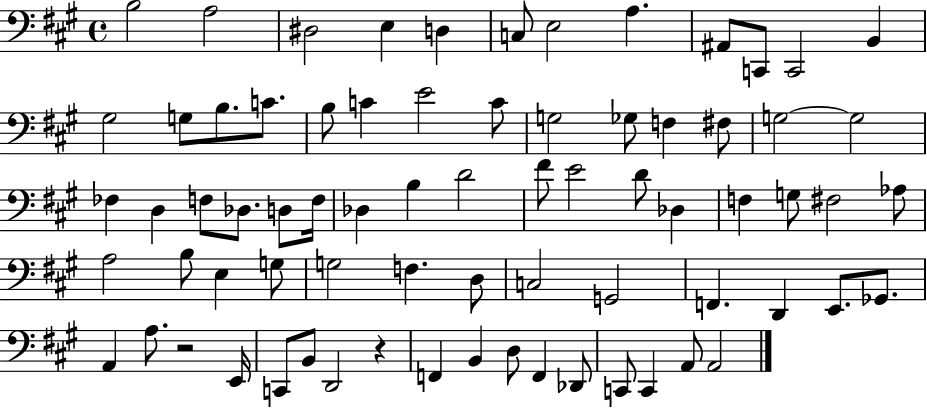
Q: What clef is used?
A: bass